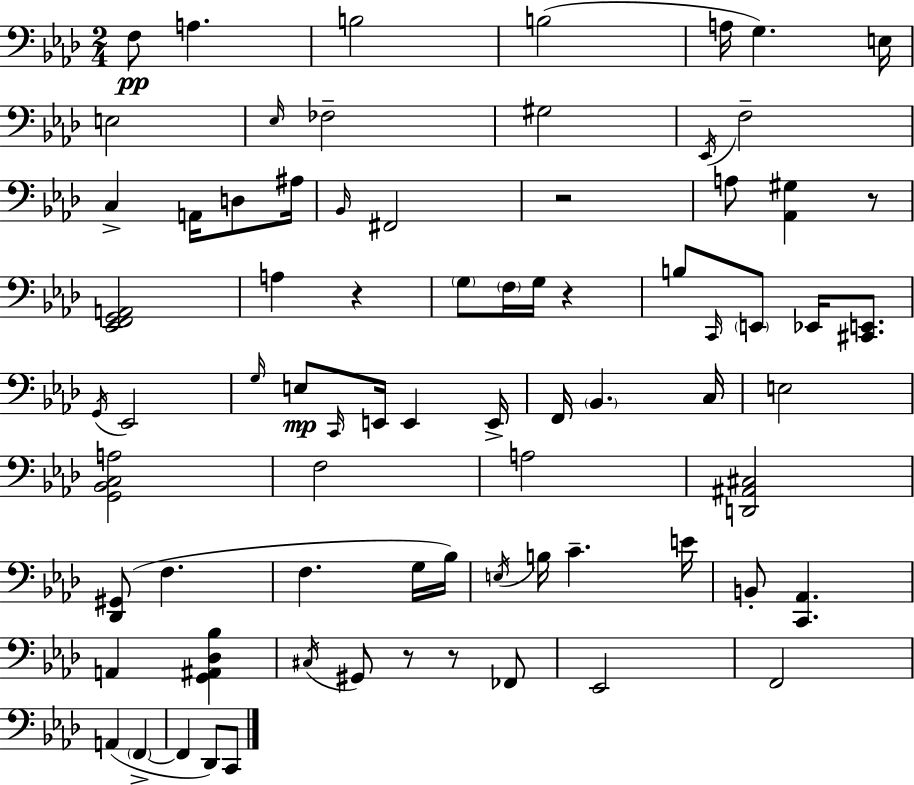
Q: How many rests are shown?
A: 6